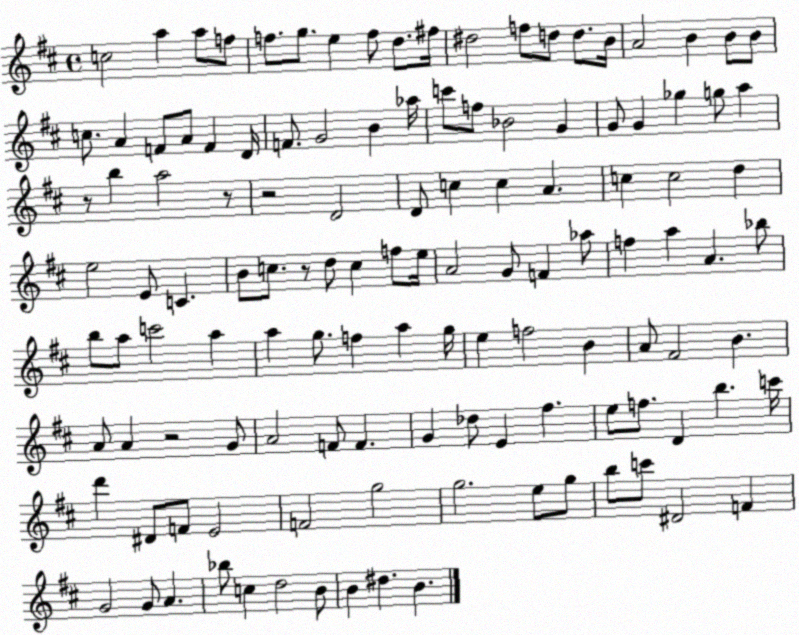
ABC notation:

X:1
T:
M:C
L:1/8
K:D
=c4 a2 a =f | =f3/2 g3/2 e2 =f d3/2 ^f/2 | ^d4 =f =d =d3/2 B/2 | A4 B2 B B |
=c3/2 A2 =F A =F2 D/2 | =F3/2 G4 B2 _a/2 | =c' =f _B4 G2 | G G2 _g2 =g a2 |
z b2 a4 z | z4 D4 | D =c2 =c2 A3 | =c2 =c4 d2 |
e4 E =C3 | B =c3/2 z d =c2 =f e/2 | A4 G =F2 _a | =f2 a2 A3 _b |
b a =c'4 a2 | a2 g3/2 =f2 a2 g/2 | e2 =f4 B2 | A F4 B3 |
A A2 z4 G | A4 =F =F3 | G2 _d E2 f3 | e =f3/2 D2 b3 =c'/2 |
d'2 ^D =F E4 | =F4 g4 | g6 e g | b =c' ^D4 =F2 |
G4 G A3 | _b =c2 d4 =B | B2 ^d3 B3 |]